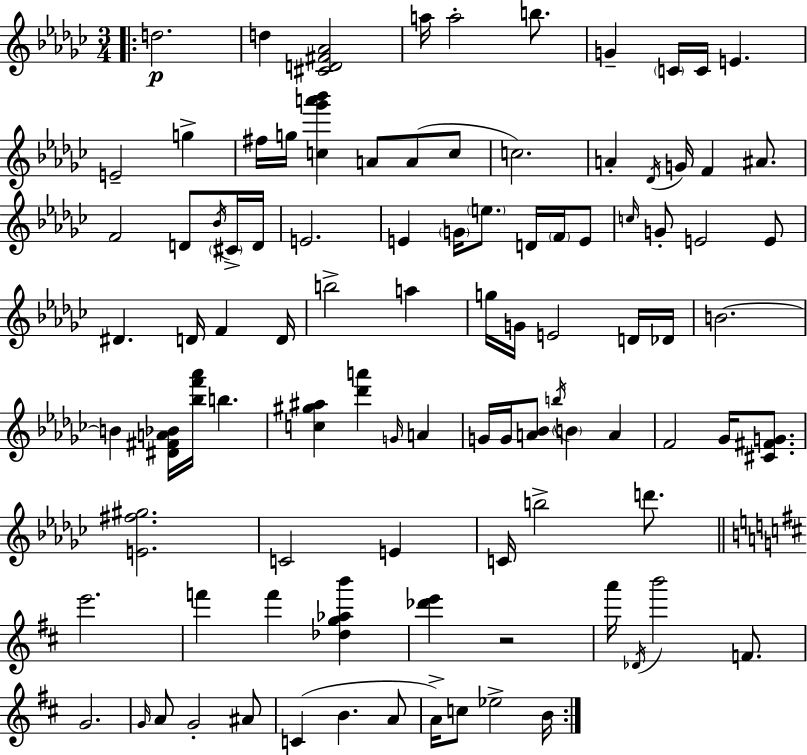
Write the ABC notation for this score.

X:1
T:
M:3/4
L:1/8
K:Ebm
|: !p!=d6 | =d2 [^C=D^FA]4 | =a/2 .=a4 =b3/2 | !tenuto!=G2 =C/2 =C/2 =E3 |
!tenuto!=E4 !accent!=g2 | ^f/2 =g/2 [=c_g'=a'b']2 =A (=A =c | =c6) | .=A2 {/D/2} =G/2 F2 ^A3/2 |
F4 =D {/B/2} !accent!^C/2 =D/2 | =E6 | =E2 =G/2 =e3/2 =D/2 F/2 =E | {=c/2} .=G =E4 =E |
^D3 =D/2 F2 =D/2 | !accent!=b4 =a2 | =g/2 =G/2 =E4 =D/2 _D/2 | =B6- |
=B2 [^D^F=A_B]/2 [_b=f'_a']/2 =b3 | [=c^g^a]2 [d'=a']2 {=G/2} =A2 | =G/2 =G/2 [=AB] {/=b/2} =B2 =A2 | F4 G/2 [^C^F=G]3/2 |
[=E^f^g]6 | =C4 =E2 | =C/2 !accent!=b4 =d'3/2 ||
K:D
e'6 | =f'2 =f'2 [_dg_ab']2 | [_d'e']2 z4 | a'/2 {/_D/2} b'4 =F3/2 |
G6 | {G/2} A .G4 ^A | (=C2 B3 A | !accent!A/2) =c !accent!_e4 B/2 :|